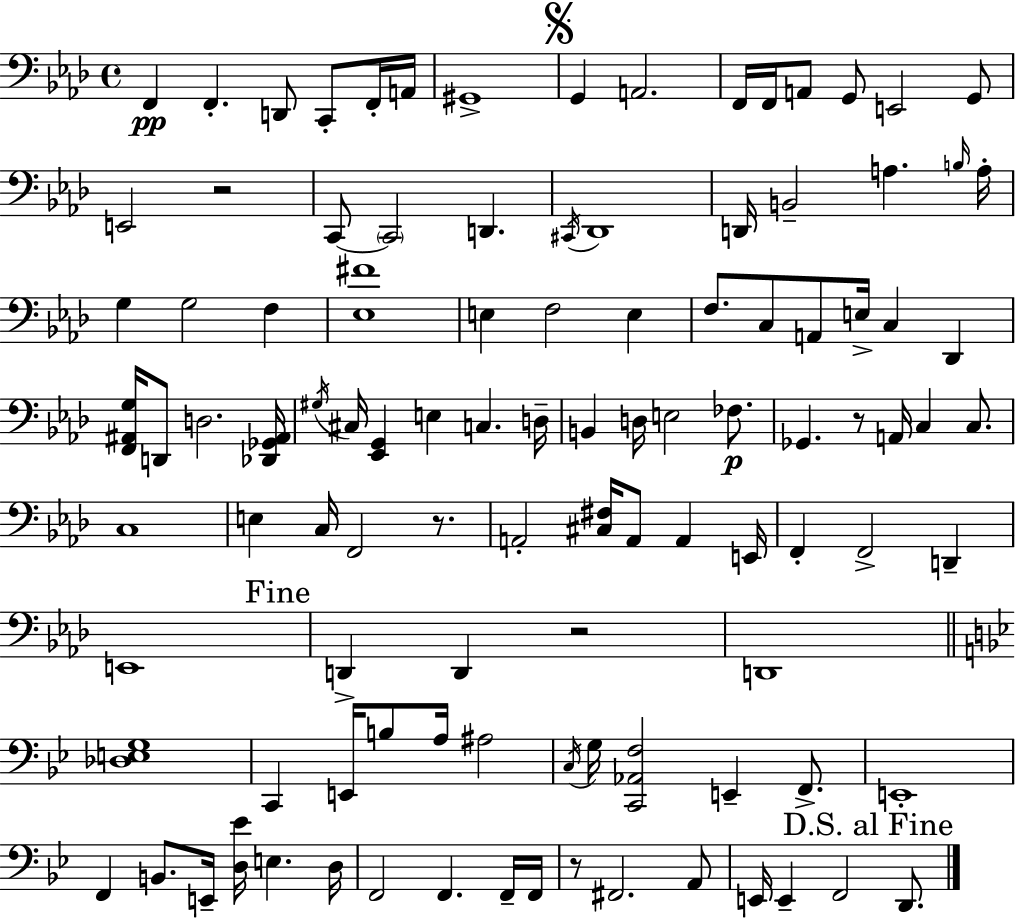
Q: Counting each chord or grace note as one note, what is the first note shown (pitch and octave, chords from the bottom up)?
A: F2